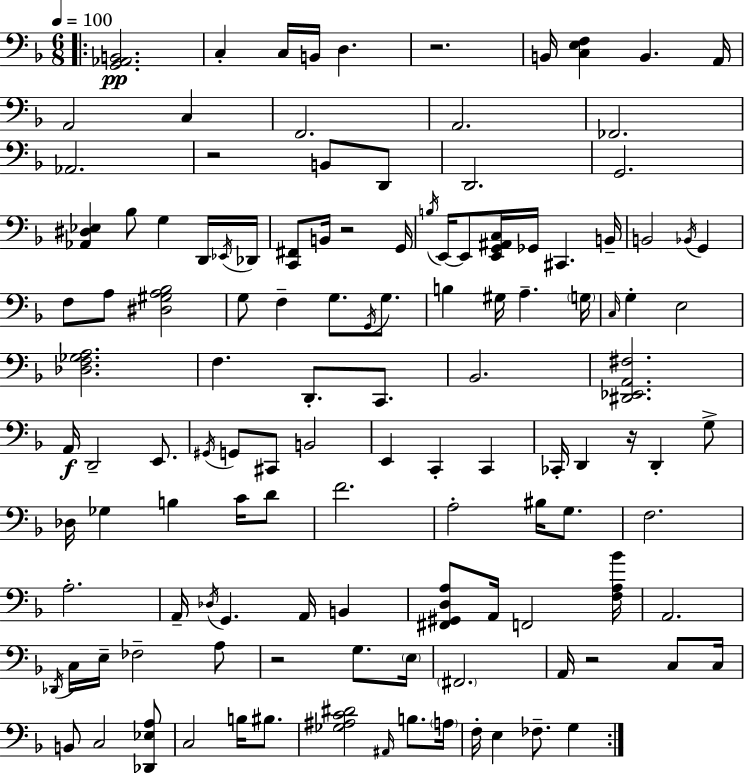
{
  \clef bass
  \numericTimeSignature
  \time 6/8
  \key f \major
  \tempo 4 = 100
  \repeat volta 2 { \bar ".|:" <g, aes, b,>2.\pp | c4-. c16 b,16 d4. | r2. | b,16 <c e f>4 b,4. a,16 | \break a,2 c4 | f,2. | a,2. | fes,2. | \break aes,2. | r2 b,8 d,8 | d,2. | g,2. | \break <aes, dis ees>4 bes8 g4 d,16 \acciaccatura { ees,16 } des,16 | <c, fis,>8 b,16 r2 g,16 | \acciaccatura { b16 } e,16~ e,8 <e, g, ais, c>16 ges,16 cis,4. b,16-- | b,2 \acciaccatura { bes,16 } g,4 | \break f8 a8 <dis gis a bes>2 | g8 f4-- g8. \acciaccatura { g,16 } g8. | b4 gis16 a4.-- \parenthesize g16 | \grace { c16 } g4-. e2 | \break <des f ges a>2. | f4. d,8.-. c,8. | bes,2. | <dis, ees, a, fis>2. | \break a,16\f d,2-- e,8. | \acciaccatura { gis,16 } g,8 cis,8 b,2 | e,4 c,4-. c,4 | ces,16-. d,4 r16 d,4-. g8-> | \break des16 ges4 b4 c'16 d'8 | f'2. | a2-. bis16 g8. | f2. | \break a2.-. | a,16-- \acciaccatura { des16 } g,4. a,16 b,4 | <fis, gis, d a>8 a,16 f,2 <f a bes'>16 | a,2. | \break \acciaccatura { des,16 } c16 e16-- fes2-- a8 | r2 g8. \parenthesize e16 | \parenthesize fis,2. | a,16 r2 c8 c16 | \break b,8 c2 <des, ees a>8 | c2 b16 bis8. | <ges ais c' dis'>2 \grace { ais,16 } b8. \parenthesize a16 | f16-. e4 fes8.-- g4 | \break }
}